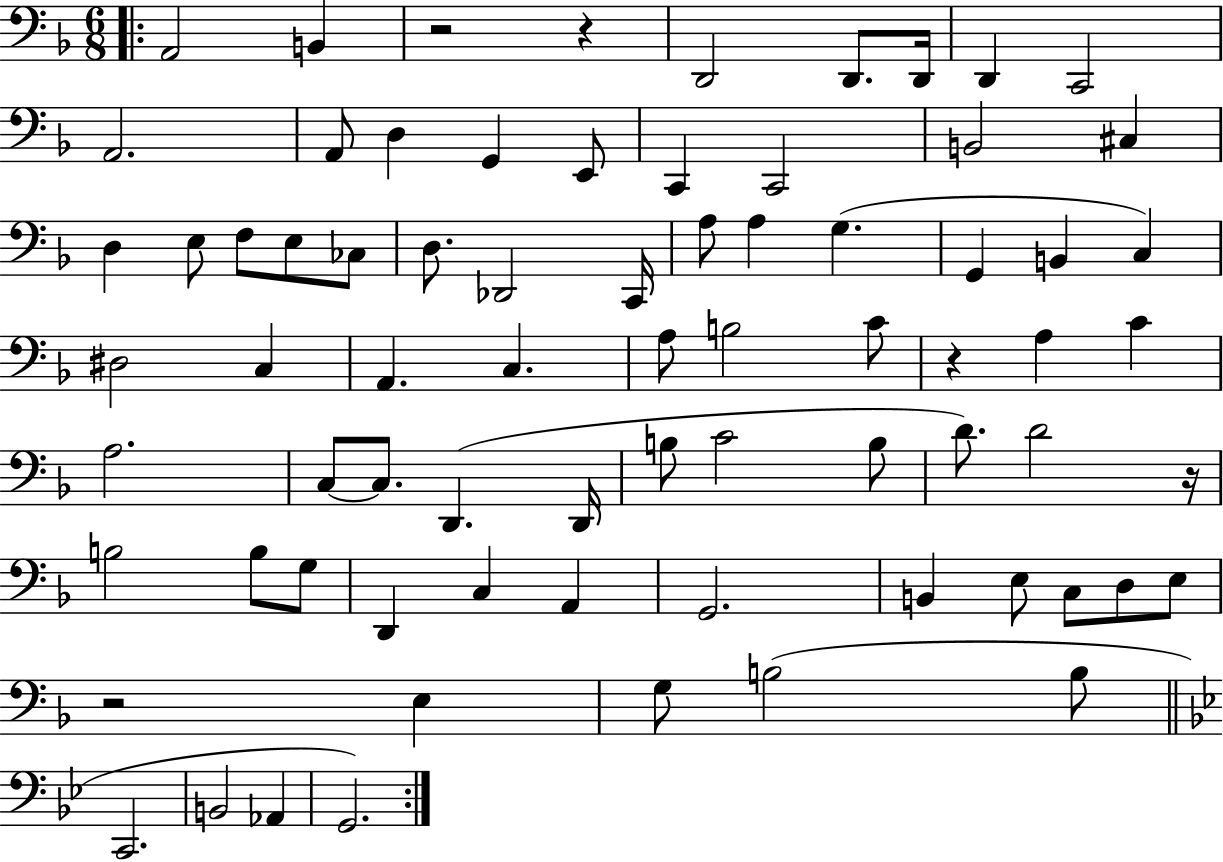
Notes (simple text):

A2/h B2/q R/h R/q D2/h D2/e. D2/s D2/q C2/h A2/h. A2/e D3/q G2/q E2/e C2/q C2/h B2/h C#3/q D3/q E3/e F3/e E3/e Cb3/e D3/e. Db2/h C2/s A3/e A3/q G3/q. G2/q B2/q C3/q D#3/h C3/q A2/q. C3/q. A3/e B3/h C4/e R/q A3/q C4/q A3/h. C3/e C3/e. D2/q. D2/s B3/e C4/h B3/e D4/e. D4/h R/s B3/h B3/e G3/e D2/q C3/q A2/q G2/h. B2/q E3/e C3/e D3/e E3/e R/h E3/q G3/e B3/h B3/e C2/h. B2/h Ab2/q G2/h.